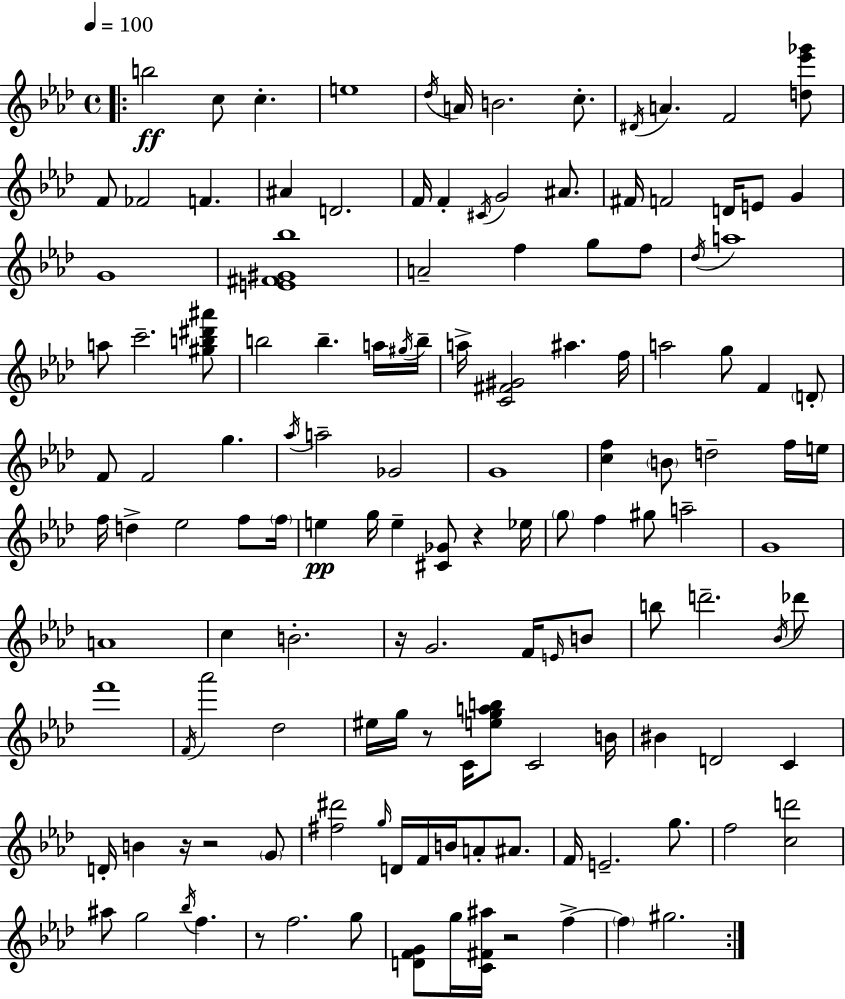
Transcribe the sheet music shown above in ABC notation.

X:1
T:
M:C
L:1/8
Q:1/4=100
K:Fm
|: !ff!=b4 c .c3 | =e8 | {/d/2} =A/2 =B6 .c3/2 | {/^D/2} =A3 F4 [=de'_g'] |
F _F4 =F3 | ^A2 =D6 | F/2 .F2 {/^C/2} G4 ^A3/2 | ^F/2 =F4 =D/2 =E G2 |
G8 | [=E^F^Gb]8 | !tenuto!=A4 f2 g f | {/d/2} =a8 |
=a !tenuto!c'6 [^g=b^d'^a'] | =b4 !tenuto!=b3 =a/2 {/^g/2} !tenuto!=b/2 | !accent!=a/2 [C^F^G]4 ^a3 =f/2 | =a4 g F2 .=D |
F F4 g3 | {/a/2} !tenuto!=a4 _G4 | G8 | [cf]2 =B !tenuto!=d4 f/2 =e/2 |
f/2 !accent!=d2 e4 f f/2 | !pp!=e2 g/2 !tenuto!=e2 [^C_G] z2 _e/2 | g f2 ^g !tenuto!=a4 | G8 |
=A8 | c2 .=B6 | z/2 G6 F/2 {=E/2} =B | =b !tenuto!=d'6 {/_B/2} _d' |
f'8 | {/F/2} a'4 d4 | ^e/2 g/2 z C/2 [=eg=a=b] C4 =B/2 | ^B2 =D4 C2 |
.=D/2 =B2 z/2 z4 G | [^f^d']4 {g/2} =D/2 =F/2 =B/2 .=A ^A3/2 | F/2 !tenuto!=E6 g3/2 | f4 [c=d']4 |
^a g4 {/b/2} f3 | z f6 g | [=DFG] g/2 [C^F^a]/2 z4 !accent!=f2- | f2 ^g6 :|